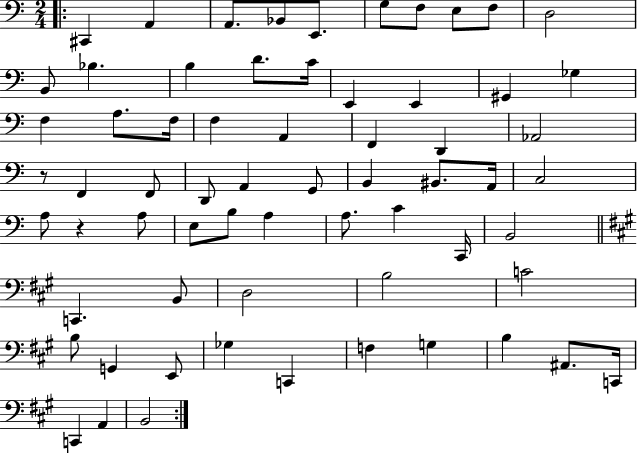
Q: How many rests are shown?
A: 2